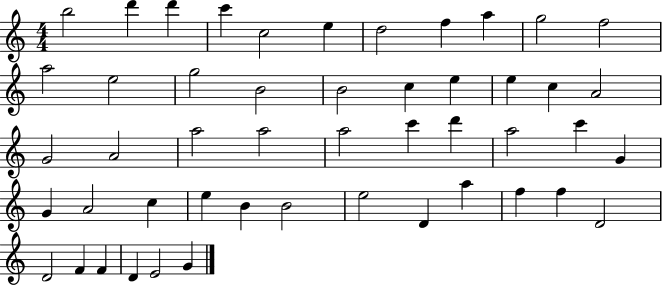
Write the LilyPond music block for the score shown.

{
  \clef treble
  \numericTimeSignature
  \time 4/4
  \key c \major
  b''2 d'''4 d'''4 | c'''4 c''2 e''4 | d''2 f''4 a''4 | g''2 f''2 | \break a''2 e''2 | g''2 b'2 | b'2 c''4 e''4 | e''4 c''4 a'2 | \break g'2 a'2 | a''2 a''2 | a''2 c'''4 d'''4 | a''2 c'''4 g'4 | \break g'4 a'2 c''4 | e''4 b'4 b'2 | e''2 d'4 a''4 | f''4 f''4 d'2 | \break d'2 f'4 f'4 | d'4 e'2 g'4 | \bar "|."
}